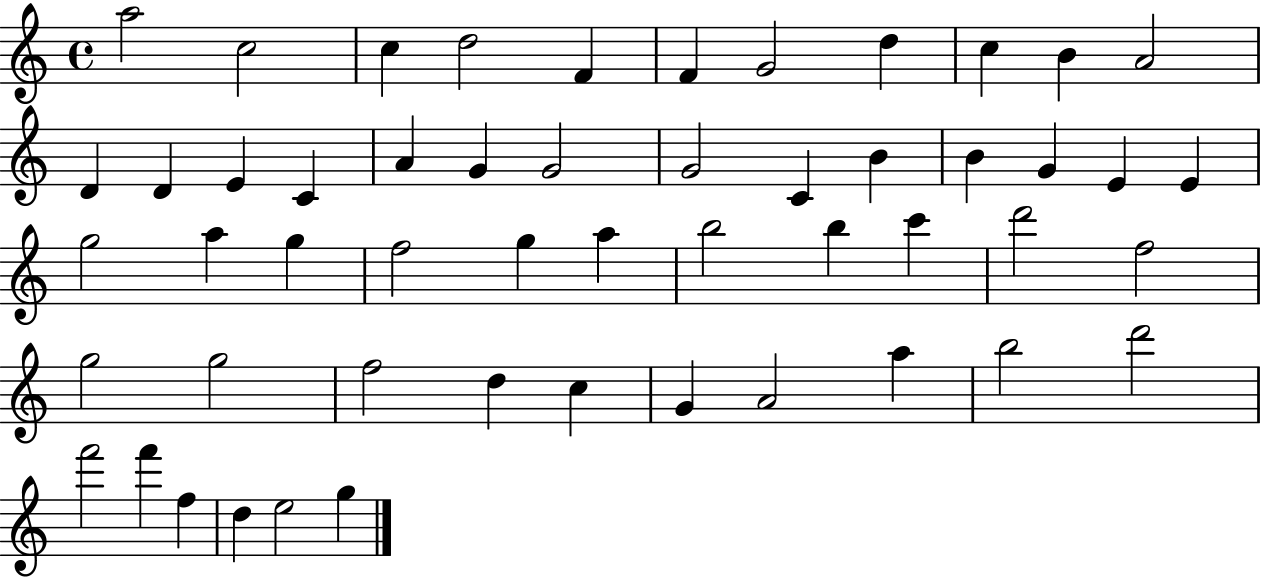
A5/h C5/h C5/q D5/h F4/q F4/q G4/h D5/q C5/q B4/q A4/h D4/q D4/q E4/q C4/q A4/q G4/q G4/h G4/h C4/q B4/q B4/q G4/q E4/q E4/q G5/h A5/q G5/q F5/h G5/q A5/q B5/h B5/q C6/q D6/h F5/h G5/h G5/h F5/h D5/q C5/q G4/q A4/h A5/q B5/h D6/h F6/h F6/q F5/q D5/q E5/h G5/q